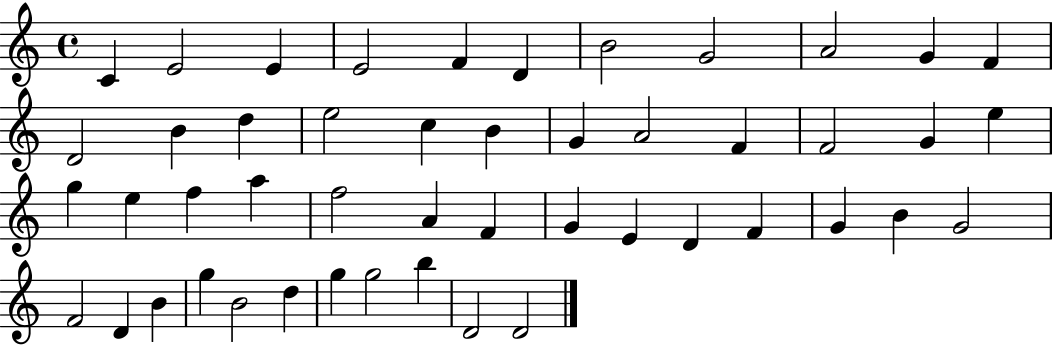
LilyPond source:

{
  \clef treble
  \time 4/4
  \defaultTimeSignature
  \key c \major
  c'4 e'2 e'4 | e'2 f'4 d'4 | b'2 g'2 | a'2 g'4 f'4 | \break d'2 b'4 d''4 | e''2 c''4 b'4 | g'4 a'2 f'4 | f'2 g'4 e''4 | \break g''4 e''4 f''4 a''4 | f''2 a'4 f'4 | g'4 e'4 d'4 f'4 | g'4 b'4 g'2 | \break f'2 d'4 b'4 | g''4 b'2 d''4 | g''4 g''2 b''4 | d'2 d'2 | \break \bar "|."
}